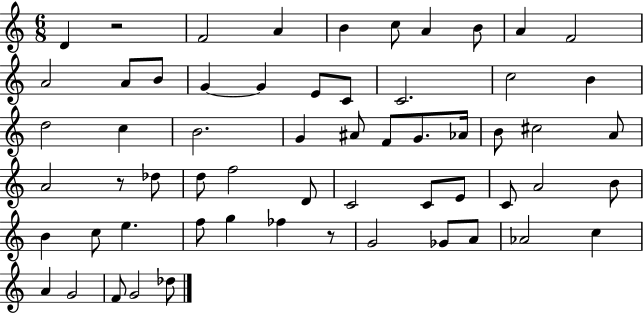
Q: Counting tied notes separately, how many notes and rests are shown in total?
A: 60